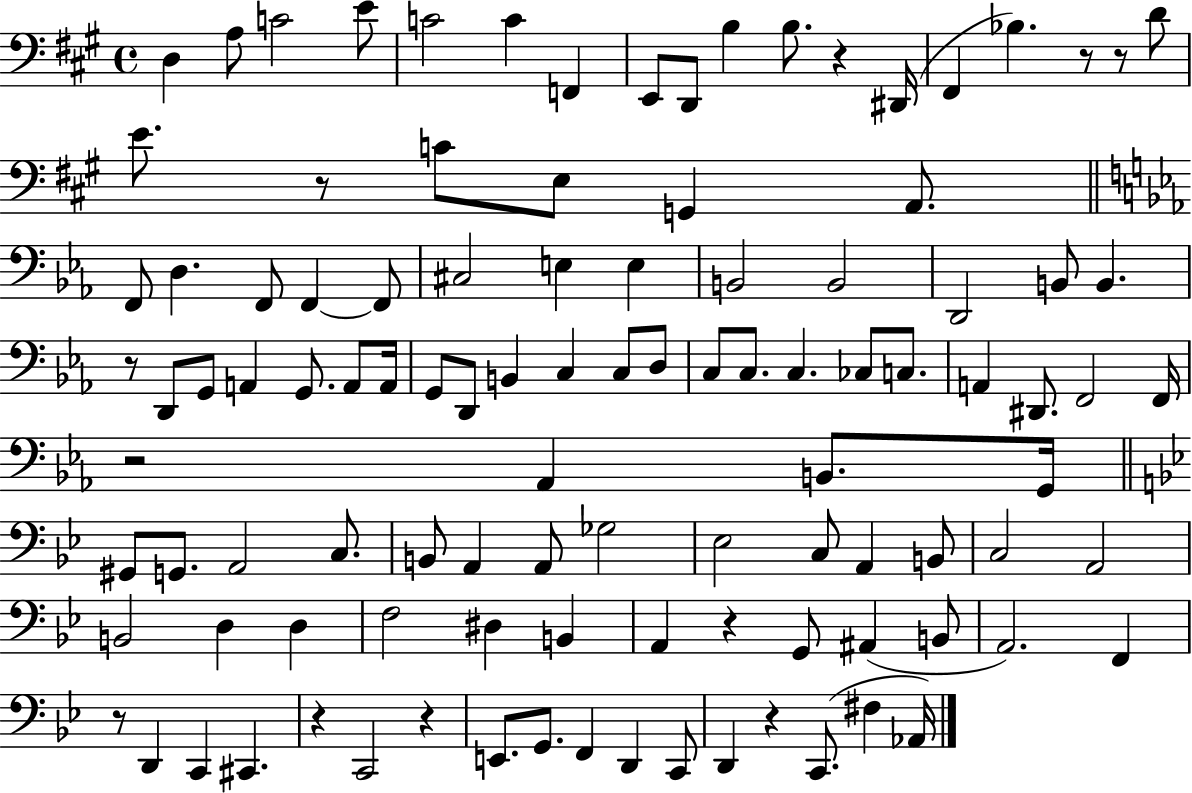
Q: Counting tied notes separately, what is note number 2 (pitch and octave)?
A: A3